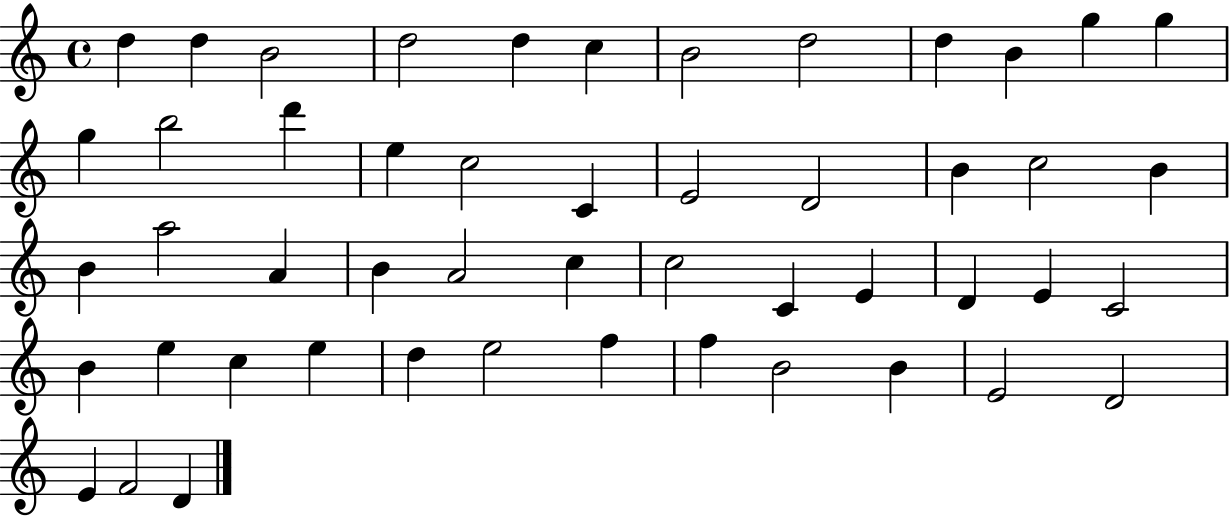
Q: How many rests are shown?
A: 0